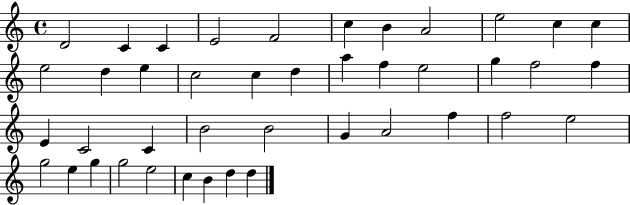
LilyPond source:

{
  \clef treble
  \time 4/4
  \defaultTimeSignature
  \key c \major
  d'2 c'4 c'4 | e'2 f'2 | c''4 b'4 a'2 | e''2 c''4 c''4 | \break e''2 d''4 e''4 | c''2 c''4 d''4 | a''4 f''4 e''2 | g''4 f''2 f''4 | \break e'4 c'2 c'4 | b'2 b'2 | g'4 a'2 f''4 | f''2 e''2 | \break g''2 e''4 g''4 | g''2 e''2 | c''4 b'4 d''4 d''4 | \bar "|."
}